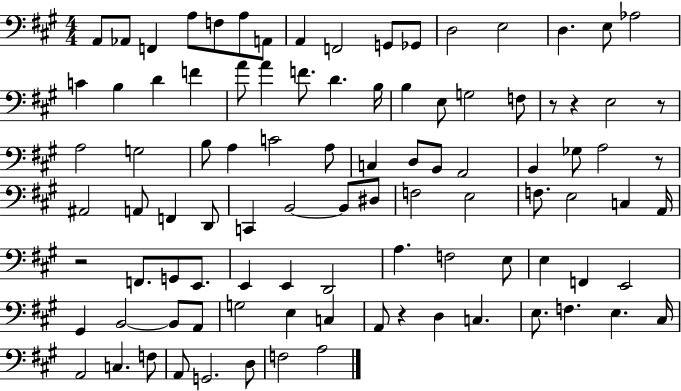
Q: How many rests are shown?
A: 6